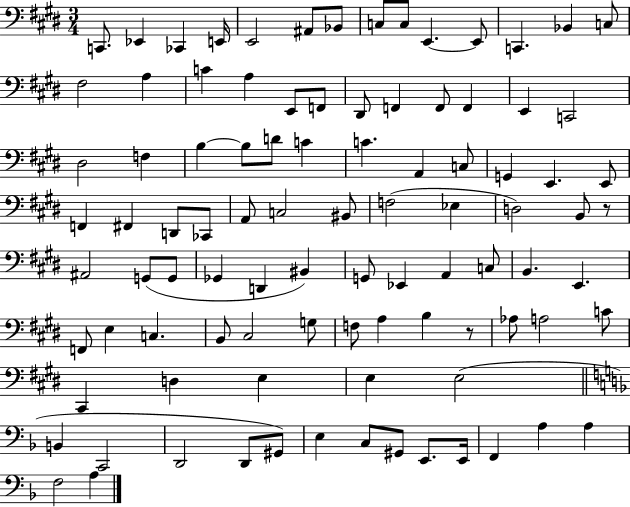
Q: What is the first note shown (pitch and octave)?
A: C2